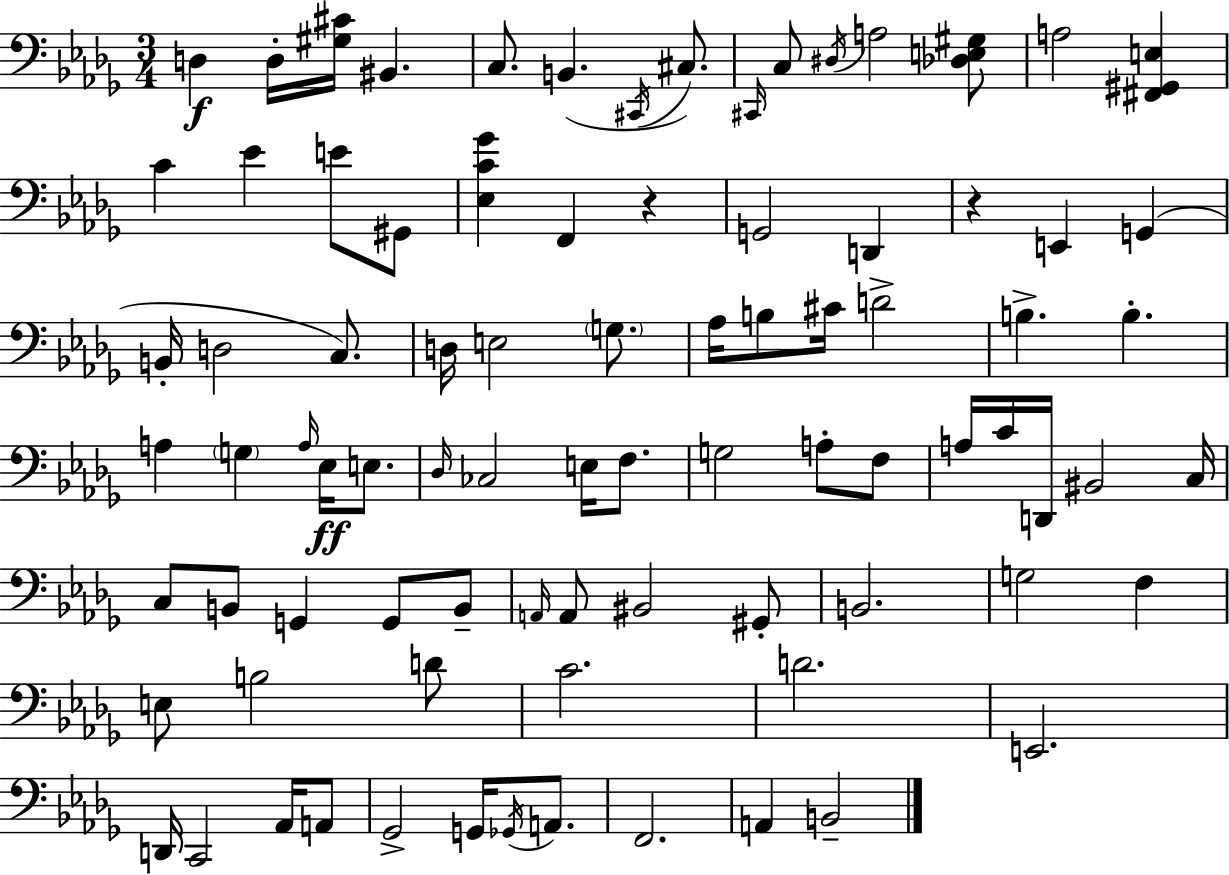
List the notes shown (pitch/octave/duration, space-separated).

D3/q D3/s [G#3,C#4]/s B#2/q. C3/e. B2/q. {C#2/s} C#3/e. {C#2/s} C3/e {D#3/s} A3/h [Db3,E3,G#3]/e A3/h [F#2,G#2,E3]/q C4/q Eb4/q E4/e G#2/e [Eb3,C4,Gb4]/q F2/q R/q G2/h D2/q R/q E2/q G2/q B2/s D3/h C3/e. D3/s E3/h G3/e. Ab3/s B3/e C#4/s D4/h B3/q. B3/q. A3/q G3/q {A3/s} Eb3/s E3/e. {Db3/s} Cb3/h E3/s F3/e. G3/h A3/e F3/e A3/s C4/s D2/s B#2/h C3/s C3/e B2/e G2/q G2/e B2/e {A2/s} A2/e B#2/h G#2/e B2/h. G3/h F3/q E3/e B3/h D4/e C4/h. D4/h. E2/h. D2/s C2/h Ab2/s A2/e Gb2/h G2/s {Gb2/s} A2/e. F2/h. A2/q B2/h